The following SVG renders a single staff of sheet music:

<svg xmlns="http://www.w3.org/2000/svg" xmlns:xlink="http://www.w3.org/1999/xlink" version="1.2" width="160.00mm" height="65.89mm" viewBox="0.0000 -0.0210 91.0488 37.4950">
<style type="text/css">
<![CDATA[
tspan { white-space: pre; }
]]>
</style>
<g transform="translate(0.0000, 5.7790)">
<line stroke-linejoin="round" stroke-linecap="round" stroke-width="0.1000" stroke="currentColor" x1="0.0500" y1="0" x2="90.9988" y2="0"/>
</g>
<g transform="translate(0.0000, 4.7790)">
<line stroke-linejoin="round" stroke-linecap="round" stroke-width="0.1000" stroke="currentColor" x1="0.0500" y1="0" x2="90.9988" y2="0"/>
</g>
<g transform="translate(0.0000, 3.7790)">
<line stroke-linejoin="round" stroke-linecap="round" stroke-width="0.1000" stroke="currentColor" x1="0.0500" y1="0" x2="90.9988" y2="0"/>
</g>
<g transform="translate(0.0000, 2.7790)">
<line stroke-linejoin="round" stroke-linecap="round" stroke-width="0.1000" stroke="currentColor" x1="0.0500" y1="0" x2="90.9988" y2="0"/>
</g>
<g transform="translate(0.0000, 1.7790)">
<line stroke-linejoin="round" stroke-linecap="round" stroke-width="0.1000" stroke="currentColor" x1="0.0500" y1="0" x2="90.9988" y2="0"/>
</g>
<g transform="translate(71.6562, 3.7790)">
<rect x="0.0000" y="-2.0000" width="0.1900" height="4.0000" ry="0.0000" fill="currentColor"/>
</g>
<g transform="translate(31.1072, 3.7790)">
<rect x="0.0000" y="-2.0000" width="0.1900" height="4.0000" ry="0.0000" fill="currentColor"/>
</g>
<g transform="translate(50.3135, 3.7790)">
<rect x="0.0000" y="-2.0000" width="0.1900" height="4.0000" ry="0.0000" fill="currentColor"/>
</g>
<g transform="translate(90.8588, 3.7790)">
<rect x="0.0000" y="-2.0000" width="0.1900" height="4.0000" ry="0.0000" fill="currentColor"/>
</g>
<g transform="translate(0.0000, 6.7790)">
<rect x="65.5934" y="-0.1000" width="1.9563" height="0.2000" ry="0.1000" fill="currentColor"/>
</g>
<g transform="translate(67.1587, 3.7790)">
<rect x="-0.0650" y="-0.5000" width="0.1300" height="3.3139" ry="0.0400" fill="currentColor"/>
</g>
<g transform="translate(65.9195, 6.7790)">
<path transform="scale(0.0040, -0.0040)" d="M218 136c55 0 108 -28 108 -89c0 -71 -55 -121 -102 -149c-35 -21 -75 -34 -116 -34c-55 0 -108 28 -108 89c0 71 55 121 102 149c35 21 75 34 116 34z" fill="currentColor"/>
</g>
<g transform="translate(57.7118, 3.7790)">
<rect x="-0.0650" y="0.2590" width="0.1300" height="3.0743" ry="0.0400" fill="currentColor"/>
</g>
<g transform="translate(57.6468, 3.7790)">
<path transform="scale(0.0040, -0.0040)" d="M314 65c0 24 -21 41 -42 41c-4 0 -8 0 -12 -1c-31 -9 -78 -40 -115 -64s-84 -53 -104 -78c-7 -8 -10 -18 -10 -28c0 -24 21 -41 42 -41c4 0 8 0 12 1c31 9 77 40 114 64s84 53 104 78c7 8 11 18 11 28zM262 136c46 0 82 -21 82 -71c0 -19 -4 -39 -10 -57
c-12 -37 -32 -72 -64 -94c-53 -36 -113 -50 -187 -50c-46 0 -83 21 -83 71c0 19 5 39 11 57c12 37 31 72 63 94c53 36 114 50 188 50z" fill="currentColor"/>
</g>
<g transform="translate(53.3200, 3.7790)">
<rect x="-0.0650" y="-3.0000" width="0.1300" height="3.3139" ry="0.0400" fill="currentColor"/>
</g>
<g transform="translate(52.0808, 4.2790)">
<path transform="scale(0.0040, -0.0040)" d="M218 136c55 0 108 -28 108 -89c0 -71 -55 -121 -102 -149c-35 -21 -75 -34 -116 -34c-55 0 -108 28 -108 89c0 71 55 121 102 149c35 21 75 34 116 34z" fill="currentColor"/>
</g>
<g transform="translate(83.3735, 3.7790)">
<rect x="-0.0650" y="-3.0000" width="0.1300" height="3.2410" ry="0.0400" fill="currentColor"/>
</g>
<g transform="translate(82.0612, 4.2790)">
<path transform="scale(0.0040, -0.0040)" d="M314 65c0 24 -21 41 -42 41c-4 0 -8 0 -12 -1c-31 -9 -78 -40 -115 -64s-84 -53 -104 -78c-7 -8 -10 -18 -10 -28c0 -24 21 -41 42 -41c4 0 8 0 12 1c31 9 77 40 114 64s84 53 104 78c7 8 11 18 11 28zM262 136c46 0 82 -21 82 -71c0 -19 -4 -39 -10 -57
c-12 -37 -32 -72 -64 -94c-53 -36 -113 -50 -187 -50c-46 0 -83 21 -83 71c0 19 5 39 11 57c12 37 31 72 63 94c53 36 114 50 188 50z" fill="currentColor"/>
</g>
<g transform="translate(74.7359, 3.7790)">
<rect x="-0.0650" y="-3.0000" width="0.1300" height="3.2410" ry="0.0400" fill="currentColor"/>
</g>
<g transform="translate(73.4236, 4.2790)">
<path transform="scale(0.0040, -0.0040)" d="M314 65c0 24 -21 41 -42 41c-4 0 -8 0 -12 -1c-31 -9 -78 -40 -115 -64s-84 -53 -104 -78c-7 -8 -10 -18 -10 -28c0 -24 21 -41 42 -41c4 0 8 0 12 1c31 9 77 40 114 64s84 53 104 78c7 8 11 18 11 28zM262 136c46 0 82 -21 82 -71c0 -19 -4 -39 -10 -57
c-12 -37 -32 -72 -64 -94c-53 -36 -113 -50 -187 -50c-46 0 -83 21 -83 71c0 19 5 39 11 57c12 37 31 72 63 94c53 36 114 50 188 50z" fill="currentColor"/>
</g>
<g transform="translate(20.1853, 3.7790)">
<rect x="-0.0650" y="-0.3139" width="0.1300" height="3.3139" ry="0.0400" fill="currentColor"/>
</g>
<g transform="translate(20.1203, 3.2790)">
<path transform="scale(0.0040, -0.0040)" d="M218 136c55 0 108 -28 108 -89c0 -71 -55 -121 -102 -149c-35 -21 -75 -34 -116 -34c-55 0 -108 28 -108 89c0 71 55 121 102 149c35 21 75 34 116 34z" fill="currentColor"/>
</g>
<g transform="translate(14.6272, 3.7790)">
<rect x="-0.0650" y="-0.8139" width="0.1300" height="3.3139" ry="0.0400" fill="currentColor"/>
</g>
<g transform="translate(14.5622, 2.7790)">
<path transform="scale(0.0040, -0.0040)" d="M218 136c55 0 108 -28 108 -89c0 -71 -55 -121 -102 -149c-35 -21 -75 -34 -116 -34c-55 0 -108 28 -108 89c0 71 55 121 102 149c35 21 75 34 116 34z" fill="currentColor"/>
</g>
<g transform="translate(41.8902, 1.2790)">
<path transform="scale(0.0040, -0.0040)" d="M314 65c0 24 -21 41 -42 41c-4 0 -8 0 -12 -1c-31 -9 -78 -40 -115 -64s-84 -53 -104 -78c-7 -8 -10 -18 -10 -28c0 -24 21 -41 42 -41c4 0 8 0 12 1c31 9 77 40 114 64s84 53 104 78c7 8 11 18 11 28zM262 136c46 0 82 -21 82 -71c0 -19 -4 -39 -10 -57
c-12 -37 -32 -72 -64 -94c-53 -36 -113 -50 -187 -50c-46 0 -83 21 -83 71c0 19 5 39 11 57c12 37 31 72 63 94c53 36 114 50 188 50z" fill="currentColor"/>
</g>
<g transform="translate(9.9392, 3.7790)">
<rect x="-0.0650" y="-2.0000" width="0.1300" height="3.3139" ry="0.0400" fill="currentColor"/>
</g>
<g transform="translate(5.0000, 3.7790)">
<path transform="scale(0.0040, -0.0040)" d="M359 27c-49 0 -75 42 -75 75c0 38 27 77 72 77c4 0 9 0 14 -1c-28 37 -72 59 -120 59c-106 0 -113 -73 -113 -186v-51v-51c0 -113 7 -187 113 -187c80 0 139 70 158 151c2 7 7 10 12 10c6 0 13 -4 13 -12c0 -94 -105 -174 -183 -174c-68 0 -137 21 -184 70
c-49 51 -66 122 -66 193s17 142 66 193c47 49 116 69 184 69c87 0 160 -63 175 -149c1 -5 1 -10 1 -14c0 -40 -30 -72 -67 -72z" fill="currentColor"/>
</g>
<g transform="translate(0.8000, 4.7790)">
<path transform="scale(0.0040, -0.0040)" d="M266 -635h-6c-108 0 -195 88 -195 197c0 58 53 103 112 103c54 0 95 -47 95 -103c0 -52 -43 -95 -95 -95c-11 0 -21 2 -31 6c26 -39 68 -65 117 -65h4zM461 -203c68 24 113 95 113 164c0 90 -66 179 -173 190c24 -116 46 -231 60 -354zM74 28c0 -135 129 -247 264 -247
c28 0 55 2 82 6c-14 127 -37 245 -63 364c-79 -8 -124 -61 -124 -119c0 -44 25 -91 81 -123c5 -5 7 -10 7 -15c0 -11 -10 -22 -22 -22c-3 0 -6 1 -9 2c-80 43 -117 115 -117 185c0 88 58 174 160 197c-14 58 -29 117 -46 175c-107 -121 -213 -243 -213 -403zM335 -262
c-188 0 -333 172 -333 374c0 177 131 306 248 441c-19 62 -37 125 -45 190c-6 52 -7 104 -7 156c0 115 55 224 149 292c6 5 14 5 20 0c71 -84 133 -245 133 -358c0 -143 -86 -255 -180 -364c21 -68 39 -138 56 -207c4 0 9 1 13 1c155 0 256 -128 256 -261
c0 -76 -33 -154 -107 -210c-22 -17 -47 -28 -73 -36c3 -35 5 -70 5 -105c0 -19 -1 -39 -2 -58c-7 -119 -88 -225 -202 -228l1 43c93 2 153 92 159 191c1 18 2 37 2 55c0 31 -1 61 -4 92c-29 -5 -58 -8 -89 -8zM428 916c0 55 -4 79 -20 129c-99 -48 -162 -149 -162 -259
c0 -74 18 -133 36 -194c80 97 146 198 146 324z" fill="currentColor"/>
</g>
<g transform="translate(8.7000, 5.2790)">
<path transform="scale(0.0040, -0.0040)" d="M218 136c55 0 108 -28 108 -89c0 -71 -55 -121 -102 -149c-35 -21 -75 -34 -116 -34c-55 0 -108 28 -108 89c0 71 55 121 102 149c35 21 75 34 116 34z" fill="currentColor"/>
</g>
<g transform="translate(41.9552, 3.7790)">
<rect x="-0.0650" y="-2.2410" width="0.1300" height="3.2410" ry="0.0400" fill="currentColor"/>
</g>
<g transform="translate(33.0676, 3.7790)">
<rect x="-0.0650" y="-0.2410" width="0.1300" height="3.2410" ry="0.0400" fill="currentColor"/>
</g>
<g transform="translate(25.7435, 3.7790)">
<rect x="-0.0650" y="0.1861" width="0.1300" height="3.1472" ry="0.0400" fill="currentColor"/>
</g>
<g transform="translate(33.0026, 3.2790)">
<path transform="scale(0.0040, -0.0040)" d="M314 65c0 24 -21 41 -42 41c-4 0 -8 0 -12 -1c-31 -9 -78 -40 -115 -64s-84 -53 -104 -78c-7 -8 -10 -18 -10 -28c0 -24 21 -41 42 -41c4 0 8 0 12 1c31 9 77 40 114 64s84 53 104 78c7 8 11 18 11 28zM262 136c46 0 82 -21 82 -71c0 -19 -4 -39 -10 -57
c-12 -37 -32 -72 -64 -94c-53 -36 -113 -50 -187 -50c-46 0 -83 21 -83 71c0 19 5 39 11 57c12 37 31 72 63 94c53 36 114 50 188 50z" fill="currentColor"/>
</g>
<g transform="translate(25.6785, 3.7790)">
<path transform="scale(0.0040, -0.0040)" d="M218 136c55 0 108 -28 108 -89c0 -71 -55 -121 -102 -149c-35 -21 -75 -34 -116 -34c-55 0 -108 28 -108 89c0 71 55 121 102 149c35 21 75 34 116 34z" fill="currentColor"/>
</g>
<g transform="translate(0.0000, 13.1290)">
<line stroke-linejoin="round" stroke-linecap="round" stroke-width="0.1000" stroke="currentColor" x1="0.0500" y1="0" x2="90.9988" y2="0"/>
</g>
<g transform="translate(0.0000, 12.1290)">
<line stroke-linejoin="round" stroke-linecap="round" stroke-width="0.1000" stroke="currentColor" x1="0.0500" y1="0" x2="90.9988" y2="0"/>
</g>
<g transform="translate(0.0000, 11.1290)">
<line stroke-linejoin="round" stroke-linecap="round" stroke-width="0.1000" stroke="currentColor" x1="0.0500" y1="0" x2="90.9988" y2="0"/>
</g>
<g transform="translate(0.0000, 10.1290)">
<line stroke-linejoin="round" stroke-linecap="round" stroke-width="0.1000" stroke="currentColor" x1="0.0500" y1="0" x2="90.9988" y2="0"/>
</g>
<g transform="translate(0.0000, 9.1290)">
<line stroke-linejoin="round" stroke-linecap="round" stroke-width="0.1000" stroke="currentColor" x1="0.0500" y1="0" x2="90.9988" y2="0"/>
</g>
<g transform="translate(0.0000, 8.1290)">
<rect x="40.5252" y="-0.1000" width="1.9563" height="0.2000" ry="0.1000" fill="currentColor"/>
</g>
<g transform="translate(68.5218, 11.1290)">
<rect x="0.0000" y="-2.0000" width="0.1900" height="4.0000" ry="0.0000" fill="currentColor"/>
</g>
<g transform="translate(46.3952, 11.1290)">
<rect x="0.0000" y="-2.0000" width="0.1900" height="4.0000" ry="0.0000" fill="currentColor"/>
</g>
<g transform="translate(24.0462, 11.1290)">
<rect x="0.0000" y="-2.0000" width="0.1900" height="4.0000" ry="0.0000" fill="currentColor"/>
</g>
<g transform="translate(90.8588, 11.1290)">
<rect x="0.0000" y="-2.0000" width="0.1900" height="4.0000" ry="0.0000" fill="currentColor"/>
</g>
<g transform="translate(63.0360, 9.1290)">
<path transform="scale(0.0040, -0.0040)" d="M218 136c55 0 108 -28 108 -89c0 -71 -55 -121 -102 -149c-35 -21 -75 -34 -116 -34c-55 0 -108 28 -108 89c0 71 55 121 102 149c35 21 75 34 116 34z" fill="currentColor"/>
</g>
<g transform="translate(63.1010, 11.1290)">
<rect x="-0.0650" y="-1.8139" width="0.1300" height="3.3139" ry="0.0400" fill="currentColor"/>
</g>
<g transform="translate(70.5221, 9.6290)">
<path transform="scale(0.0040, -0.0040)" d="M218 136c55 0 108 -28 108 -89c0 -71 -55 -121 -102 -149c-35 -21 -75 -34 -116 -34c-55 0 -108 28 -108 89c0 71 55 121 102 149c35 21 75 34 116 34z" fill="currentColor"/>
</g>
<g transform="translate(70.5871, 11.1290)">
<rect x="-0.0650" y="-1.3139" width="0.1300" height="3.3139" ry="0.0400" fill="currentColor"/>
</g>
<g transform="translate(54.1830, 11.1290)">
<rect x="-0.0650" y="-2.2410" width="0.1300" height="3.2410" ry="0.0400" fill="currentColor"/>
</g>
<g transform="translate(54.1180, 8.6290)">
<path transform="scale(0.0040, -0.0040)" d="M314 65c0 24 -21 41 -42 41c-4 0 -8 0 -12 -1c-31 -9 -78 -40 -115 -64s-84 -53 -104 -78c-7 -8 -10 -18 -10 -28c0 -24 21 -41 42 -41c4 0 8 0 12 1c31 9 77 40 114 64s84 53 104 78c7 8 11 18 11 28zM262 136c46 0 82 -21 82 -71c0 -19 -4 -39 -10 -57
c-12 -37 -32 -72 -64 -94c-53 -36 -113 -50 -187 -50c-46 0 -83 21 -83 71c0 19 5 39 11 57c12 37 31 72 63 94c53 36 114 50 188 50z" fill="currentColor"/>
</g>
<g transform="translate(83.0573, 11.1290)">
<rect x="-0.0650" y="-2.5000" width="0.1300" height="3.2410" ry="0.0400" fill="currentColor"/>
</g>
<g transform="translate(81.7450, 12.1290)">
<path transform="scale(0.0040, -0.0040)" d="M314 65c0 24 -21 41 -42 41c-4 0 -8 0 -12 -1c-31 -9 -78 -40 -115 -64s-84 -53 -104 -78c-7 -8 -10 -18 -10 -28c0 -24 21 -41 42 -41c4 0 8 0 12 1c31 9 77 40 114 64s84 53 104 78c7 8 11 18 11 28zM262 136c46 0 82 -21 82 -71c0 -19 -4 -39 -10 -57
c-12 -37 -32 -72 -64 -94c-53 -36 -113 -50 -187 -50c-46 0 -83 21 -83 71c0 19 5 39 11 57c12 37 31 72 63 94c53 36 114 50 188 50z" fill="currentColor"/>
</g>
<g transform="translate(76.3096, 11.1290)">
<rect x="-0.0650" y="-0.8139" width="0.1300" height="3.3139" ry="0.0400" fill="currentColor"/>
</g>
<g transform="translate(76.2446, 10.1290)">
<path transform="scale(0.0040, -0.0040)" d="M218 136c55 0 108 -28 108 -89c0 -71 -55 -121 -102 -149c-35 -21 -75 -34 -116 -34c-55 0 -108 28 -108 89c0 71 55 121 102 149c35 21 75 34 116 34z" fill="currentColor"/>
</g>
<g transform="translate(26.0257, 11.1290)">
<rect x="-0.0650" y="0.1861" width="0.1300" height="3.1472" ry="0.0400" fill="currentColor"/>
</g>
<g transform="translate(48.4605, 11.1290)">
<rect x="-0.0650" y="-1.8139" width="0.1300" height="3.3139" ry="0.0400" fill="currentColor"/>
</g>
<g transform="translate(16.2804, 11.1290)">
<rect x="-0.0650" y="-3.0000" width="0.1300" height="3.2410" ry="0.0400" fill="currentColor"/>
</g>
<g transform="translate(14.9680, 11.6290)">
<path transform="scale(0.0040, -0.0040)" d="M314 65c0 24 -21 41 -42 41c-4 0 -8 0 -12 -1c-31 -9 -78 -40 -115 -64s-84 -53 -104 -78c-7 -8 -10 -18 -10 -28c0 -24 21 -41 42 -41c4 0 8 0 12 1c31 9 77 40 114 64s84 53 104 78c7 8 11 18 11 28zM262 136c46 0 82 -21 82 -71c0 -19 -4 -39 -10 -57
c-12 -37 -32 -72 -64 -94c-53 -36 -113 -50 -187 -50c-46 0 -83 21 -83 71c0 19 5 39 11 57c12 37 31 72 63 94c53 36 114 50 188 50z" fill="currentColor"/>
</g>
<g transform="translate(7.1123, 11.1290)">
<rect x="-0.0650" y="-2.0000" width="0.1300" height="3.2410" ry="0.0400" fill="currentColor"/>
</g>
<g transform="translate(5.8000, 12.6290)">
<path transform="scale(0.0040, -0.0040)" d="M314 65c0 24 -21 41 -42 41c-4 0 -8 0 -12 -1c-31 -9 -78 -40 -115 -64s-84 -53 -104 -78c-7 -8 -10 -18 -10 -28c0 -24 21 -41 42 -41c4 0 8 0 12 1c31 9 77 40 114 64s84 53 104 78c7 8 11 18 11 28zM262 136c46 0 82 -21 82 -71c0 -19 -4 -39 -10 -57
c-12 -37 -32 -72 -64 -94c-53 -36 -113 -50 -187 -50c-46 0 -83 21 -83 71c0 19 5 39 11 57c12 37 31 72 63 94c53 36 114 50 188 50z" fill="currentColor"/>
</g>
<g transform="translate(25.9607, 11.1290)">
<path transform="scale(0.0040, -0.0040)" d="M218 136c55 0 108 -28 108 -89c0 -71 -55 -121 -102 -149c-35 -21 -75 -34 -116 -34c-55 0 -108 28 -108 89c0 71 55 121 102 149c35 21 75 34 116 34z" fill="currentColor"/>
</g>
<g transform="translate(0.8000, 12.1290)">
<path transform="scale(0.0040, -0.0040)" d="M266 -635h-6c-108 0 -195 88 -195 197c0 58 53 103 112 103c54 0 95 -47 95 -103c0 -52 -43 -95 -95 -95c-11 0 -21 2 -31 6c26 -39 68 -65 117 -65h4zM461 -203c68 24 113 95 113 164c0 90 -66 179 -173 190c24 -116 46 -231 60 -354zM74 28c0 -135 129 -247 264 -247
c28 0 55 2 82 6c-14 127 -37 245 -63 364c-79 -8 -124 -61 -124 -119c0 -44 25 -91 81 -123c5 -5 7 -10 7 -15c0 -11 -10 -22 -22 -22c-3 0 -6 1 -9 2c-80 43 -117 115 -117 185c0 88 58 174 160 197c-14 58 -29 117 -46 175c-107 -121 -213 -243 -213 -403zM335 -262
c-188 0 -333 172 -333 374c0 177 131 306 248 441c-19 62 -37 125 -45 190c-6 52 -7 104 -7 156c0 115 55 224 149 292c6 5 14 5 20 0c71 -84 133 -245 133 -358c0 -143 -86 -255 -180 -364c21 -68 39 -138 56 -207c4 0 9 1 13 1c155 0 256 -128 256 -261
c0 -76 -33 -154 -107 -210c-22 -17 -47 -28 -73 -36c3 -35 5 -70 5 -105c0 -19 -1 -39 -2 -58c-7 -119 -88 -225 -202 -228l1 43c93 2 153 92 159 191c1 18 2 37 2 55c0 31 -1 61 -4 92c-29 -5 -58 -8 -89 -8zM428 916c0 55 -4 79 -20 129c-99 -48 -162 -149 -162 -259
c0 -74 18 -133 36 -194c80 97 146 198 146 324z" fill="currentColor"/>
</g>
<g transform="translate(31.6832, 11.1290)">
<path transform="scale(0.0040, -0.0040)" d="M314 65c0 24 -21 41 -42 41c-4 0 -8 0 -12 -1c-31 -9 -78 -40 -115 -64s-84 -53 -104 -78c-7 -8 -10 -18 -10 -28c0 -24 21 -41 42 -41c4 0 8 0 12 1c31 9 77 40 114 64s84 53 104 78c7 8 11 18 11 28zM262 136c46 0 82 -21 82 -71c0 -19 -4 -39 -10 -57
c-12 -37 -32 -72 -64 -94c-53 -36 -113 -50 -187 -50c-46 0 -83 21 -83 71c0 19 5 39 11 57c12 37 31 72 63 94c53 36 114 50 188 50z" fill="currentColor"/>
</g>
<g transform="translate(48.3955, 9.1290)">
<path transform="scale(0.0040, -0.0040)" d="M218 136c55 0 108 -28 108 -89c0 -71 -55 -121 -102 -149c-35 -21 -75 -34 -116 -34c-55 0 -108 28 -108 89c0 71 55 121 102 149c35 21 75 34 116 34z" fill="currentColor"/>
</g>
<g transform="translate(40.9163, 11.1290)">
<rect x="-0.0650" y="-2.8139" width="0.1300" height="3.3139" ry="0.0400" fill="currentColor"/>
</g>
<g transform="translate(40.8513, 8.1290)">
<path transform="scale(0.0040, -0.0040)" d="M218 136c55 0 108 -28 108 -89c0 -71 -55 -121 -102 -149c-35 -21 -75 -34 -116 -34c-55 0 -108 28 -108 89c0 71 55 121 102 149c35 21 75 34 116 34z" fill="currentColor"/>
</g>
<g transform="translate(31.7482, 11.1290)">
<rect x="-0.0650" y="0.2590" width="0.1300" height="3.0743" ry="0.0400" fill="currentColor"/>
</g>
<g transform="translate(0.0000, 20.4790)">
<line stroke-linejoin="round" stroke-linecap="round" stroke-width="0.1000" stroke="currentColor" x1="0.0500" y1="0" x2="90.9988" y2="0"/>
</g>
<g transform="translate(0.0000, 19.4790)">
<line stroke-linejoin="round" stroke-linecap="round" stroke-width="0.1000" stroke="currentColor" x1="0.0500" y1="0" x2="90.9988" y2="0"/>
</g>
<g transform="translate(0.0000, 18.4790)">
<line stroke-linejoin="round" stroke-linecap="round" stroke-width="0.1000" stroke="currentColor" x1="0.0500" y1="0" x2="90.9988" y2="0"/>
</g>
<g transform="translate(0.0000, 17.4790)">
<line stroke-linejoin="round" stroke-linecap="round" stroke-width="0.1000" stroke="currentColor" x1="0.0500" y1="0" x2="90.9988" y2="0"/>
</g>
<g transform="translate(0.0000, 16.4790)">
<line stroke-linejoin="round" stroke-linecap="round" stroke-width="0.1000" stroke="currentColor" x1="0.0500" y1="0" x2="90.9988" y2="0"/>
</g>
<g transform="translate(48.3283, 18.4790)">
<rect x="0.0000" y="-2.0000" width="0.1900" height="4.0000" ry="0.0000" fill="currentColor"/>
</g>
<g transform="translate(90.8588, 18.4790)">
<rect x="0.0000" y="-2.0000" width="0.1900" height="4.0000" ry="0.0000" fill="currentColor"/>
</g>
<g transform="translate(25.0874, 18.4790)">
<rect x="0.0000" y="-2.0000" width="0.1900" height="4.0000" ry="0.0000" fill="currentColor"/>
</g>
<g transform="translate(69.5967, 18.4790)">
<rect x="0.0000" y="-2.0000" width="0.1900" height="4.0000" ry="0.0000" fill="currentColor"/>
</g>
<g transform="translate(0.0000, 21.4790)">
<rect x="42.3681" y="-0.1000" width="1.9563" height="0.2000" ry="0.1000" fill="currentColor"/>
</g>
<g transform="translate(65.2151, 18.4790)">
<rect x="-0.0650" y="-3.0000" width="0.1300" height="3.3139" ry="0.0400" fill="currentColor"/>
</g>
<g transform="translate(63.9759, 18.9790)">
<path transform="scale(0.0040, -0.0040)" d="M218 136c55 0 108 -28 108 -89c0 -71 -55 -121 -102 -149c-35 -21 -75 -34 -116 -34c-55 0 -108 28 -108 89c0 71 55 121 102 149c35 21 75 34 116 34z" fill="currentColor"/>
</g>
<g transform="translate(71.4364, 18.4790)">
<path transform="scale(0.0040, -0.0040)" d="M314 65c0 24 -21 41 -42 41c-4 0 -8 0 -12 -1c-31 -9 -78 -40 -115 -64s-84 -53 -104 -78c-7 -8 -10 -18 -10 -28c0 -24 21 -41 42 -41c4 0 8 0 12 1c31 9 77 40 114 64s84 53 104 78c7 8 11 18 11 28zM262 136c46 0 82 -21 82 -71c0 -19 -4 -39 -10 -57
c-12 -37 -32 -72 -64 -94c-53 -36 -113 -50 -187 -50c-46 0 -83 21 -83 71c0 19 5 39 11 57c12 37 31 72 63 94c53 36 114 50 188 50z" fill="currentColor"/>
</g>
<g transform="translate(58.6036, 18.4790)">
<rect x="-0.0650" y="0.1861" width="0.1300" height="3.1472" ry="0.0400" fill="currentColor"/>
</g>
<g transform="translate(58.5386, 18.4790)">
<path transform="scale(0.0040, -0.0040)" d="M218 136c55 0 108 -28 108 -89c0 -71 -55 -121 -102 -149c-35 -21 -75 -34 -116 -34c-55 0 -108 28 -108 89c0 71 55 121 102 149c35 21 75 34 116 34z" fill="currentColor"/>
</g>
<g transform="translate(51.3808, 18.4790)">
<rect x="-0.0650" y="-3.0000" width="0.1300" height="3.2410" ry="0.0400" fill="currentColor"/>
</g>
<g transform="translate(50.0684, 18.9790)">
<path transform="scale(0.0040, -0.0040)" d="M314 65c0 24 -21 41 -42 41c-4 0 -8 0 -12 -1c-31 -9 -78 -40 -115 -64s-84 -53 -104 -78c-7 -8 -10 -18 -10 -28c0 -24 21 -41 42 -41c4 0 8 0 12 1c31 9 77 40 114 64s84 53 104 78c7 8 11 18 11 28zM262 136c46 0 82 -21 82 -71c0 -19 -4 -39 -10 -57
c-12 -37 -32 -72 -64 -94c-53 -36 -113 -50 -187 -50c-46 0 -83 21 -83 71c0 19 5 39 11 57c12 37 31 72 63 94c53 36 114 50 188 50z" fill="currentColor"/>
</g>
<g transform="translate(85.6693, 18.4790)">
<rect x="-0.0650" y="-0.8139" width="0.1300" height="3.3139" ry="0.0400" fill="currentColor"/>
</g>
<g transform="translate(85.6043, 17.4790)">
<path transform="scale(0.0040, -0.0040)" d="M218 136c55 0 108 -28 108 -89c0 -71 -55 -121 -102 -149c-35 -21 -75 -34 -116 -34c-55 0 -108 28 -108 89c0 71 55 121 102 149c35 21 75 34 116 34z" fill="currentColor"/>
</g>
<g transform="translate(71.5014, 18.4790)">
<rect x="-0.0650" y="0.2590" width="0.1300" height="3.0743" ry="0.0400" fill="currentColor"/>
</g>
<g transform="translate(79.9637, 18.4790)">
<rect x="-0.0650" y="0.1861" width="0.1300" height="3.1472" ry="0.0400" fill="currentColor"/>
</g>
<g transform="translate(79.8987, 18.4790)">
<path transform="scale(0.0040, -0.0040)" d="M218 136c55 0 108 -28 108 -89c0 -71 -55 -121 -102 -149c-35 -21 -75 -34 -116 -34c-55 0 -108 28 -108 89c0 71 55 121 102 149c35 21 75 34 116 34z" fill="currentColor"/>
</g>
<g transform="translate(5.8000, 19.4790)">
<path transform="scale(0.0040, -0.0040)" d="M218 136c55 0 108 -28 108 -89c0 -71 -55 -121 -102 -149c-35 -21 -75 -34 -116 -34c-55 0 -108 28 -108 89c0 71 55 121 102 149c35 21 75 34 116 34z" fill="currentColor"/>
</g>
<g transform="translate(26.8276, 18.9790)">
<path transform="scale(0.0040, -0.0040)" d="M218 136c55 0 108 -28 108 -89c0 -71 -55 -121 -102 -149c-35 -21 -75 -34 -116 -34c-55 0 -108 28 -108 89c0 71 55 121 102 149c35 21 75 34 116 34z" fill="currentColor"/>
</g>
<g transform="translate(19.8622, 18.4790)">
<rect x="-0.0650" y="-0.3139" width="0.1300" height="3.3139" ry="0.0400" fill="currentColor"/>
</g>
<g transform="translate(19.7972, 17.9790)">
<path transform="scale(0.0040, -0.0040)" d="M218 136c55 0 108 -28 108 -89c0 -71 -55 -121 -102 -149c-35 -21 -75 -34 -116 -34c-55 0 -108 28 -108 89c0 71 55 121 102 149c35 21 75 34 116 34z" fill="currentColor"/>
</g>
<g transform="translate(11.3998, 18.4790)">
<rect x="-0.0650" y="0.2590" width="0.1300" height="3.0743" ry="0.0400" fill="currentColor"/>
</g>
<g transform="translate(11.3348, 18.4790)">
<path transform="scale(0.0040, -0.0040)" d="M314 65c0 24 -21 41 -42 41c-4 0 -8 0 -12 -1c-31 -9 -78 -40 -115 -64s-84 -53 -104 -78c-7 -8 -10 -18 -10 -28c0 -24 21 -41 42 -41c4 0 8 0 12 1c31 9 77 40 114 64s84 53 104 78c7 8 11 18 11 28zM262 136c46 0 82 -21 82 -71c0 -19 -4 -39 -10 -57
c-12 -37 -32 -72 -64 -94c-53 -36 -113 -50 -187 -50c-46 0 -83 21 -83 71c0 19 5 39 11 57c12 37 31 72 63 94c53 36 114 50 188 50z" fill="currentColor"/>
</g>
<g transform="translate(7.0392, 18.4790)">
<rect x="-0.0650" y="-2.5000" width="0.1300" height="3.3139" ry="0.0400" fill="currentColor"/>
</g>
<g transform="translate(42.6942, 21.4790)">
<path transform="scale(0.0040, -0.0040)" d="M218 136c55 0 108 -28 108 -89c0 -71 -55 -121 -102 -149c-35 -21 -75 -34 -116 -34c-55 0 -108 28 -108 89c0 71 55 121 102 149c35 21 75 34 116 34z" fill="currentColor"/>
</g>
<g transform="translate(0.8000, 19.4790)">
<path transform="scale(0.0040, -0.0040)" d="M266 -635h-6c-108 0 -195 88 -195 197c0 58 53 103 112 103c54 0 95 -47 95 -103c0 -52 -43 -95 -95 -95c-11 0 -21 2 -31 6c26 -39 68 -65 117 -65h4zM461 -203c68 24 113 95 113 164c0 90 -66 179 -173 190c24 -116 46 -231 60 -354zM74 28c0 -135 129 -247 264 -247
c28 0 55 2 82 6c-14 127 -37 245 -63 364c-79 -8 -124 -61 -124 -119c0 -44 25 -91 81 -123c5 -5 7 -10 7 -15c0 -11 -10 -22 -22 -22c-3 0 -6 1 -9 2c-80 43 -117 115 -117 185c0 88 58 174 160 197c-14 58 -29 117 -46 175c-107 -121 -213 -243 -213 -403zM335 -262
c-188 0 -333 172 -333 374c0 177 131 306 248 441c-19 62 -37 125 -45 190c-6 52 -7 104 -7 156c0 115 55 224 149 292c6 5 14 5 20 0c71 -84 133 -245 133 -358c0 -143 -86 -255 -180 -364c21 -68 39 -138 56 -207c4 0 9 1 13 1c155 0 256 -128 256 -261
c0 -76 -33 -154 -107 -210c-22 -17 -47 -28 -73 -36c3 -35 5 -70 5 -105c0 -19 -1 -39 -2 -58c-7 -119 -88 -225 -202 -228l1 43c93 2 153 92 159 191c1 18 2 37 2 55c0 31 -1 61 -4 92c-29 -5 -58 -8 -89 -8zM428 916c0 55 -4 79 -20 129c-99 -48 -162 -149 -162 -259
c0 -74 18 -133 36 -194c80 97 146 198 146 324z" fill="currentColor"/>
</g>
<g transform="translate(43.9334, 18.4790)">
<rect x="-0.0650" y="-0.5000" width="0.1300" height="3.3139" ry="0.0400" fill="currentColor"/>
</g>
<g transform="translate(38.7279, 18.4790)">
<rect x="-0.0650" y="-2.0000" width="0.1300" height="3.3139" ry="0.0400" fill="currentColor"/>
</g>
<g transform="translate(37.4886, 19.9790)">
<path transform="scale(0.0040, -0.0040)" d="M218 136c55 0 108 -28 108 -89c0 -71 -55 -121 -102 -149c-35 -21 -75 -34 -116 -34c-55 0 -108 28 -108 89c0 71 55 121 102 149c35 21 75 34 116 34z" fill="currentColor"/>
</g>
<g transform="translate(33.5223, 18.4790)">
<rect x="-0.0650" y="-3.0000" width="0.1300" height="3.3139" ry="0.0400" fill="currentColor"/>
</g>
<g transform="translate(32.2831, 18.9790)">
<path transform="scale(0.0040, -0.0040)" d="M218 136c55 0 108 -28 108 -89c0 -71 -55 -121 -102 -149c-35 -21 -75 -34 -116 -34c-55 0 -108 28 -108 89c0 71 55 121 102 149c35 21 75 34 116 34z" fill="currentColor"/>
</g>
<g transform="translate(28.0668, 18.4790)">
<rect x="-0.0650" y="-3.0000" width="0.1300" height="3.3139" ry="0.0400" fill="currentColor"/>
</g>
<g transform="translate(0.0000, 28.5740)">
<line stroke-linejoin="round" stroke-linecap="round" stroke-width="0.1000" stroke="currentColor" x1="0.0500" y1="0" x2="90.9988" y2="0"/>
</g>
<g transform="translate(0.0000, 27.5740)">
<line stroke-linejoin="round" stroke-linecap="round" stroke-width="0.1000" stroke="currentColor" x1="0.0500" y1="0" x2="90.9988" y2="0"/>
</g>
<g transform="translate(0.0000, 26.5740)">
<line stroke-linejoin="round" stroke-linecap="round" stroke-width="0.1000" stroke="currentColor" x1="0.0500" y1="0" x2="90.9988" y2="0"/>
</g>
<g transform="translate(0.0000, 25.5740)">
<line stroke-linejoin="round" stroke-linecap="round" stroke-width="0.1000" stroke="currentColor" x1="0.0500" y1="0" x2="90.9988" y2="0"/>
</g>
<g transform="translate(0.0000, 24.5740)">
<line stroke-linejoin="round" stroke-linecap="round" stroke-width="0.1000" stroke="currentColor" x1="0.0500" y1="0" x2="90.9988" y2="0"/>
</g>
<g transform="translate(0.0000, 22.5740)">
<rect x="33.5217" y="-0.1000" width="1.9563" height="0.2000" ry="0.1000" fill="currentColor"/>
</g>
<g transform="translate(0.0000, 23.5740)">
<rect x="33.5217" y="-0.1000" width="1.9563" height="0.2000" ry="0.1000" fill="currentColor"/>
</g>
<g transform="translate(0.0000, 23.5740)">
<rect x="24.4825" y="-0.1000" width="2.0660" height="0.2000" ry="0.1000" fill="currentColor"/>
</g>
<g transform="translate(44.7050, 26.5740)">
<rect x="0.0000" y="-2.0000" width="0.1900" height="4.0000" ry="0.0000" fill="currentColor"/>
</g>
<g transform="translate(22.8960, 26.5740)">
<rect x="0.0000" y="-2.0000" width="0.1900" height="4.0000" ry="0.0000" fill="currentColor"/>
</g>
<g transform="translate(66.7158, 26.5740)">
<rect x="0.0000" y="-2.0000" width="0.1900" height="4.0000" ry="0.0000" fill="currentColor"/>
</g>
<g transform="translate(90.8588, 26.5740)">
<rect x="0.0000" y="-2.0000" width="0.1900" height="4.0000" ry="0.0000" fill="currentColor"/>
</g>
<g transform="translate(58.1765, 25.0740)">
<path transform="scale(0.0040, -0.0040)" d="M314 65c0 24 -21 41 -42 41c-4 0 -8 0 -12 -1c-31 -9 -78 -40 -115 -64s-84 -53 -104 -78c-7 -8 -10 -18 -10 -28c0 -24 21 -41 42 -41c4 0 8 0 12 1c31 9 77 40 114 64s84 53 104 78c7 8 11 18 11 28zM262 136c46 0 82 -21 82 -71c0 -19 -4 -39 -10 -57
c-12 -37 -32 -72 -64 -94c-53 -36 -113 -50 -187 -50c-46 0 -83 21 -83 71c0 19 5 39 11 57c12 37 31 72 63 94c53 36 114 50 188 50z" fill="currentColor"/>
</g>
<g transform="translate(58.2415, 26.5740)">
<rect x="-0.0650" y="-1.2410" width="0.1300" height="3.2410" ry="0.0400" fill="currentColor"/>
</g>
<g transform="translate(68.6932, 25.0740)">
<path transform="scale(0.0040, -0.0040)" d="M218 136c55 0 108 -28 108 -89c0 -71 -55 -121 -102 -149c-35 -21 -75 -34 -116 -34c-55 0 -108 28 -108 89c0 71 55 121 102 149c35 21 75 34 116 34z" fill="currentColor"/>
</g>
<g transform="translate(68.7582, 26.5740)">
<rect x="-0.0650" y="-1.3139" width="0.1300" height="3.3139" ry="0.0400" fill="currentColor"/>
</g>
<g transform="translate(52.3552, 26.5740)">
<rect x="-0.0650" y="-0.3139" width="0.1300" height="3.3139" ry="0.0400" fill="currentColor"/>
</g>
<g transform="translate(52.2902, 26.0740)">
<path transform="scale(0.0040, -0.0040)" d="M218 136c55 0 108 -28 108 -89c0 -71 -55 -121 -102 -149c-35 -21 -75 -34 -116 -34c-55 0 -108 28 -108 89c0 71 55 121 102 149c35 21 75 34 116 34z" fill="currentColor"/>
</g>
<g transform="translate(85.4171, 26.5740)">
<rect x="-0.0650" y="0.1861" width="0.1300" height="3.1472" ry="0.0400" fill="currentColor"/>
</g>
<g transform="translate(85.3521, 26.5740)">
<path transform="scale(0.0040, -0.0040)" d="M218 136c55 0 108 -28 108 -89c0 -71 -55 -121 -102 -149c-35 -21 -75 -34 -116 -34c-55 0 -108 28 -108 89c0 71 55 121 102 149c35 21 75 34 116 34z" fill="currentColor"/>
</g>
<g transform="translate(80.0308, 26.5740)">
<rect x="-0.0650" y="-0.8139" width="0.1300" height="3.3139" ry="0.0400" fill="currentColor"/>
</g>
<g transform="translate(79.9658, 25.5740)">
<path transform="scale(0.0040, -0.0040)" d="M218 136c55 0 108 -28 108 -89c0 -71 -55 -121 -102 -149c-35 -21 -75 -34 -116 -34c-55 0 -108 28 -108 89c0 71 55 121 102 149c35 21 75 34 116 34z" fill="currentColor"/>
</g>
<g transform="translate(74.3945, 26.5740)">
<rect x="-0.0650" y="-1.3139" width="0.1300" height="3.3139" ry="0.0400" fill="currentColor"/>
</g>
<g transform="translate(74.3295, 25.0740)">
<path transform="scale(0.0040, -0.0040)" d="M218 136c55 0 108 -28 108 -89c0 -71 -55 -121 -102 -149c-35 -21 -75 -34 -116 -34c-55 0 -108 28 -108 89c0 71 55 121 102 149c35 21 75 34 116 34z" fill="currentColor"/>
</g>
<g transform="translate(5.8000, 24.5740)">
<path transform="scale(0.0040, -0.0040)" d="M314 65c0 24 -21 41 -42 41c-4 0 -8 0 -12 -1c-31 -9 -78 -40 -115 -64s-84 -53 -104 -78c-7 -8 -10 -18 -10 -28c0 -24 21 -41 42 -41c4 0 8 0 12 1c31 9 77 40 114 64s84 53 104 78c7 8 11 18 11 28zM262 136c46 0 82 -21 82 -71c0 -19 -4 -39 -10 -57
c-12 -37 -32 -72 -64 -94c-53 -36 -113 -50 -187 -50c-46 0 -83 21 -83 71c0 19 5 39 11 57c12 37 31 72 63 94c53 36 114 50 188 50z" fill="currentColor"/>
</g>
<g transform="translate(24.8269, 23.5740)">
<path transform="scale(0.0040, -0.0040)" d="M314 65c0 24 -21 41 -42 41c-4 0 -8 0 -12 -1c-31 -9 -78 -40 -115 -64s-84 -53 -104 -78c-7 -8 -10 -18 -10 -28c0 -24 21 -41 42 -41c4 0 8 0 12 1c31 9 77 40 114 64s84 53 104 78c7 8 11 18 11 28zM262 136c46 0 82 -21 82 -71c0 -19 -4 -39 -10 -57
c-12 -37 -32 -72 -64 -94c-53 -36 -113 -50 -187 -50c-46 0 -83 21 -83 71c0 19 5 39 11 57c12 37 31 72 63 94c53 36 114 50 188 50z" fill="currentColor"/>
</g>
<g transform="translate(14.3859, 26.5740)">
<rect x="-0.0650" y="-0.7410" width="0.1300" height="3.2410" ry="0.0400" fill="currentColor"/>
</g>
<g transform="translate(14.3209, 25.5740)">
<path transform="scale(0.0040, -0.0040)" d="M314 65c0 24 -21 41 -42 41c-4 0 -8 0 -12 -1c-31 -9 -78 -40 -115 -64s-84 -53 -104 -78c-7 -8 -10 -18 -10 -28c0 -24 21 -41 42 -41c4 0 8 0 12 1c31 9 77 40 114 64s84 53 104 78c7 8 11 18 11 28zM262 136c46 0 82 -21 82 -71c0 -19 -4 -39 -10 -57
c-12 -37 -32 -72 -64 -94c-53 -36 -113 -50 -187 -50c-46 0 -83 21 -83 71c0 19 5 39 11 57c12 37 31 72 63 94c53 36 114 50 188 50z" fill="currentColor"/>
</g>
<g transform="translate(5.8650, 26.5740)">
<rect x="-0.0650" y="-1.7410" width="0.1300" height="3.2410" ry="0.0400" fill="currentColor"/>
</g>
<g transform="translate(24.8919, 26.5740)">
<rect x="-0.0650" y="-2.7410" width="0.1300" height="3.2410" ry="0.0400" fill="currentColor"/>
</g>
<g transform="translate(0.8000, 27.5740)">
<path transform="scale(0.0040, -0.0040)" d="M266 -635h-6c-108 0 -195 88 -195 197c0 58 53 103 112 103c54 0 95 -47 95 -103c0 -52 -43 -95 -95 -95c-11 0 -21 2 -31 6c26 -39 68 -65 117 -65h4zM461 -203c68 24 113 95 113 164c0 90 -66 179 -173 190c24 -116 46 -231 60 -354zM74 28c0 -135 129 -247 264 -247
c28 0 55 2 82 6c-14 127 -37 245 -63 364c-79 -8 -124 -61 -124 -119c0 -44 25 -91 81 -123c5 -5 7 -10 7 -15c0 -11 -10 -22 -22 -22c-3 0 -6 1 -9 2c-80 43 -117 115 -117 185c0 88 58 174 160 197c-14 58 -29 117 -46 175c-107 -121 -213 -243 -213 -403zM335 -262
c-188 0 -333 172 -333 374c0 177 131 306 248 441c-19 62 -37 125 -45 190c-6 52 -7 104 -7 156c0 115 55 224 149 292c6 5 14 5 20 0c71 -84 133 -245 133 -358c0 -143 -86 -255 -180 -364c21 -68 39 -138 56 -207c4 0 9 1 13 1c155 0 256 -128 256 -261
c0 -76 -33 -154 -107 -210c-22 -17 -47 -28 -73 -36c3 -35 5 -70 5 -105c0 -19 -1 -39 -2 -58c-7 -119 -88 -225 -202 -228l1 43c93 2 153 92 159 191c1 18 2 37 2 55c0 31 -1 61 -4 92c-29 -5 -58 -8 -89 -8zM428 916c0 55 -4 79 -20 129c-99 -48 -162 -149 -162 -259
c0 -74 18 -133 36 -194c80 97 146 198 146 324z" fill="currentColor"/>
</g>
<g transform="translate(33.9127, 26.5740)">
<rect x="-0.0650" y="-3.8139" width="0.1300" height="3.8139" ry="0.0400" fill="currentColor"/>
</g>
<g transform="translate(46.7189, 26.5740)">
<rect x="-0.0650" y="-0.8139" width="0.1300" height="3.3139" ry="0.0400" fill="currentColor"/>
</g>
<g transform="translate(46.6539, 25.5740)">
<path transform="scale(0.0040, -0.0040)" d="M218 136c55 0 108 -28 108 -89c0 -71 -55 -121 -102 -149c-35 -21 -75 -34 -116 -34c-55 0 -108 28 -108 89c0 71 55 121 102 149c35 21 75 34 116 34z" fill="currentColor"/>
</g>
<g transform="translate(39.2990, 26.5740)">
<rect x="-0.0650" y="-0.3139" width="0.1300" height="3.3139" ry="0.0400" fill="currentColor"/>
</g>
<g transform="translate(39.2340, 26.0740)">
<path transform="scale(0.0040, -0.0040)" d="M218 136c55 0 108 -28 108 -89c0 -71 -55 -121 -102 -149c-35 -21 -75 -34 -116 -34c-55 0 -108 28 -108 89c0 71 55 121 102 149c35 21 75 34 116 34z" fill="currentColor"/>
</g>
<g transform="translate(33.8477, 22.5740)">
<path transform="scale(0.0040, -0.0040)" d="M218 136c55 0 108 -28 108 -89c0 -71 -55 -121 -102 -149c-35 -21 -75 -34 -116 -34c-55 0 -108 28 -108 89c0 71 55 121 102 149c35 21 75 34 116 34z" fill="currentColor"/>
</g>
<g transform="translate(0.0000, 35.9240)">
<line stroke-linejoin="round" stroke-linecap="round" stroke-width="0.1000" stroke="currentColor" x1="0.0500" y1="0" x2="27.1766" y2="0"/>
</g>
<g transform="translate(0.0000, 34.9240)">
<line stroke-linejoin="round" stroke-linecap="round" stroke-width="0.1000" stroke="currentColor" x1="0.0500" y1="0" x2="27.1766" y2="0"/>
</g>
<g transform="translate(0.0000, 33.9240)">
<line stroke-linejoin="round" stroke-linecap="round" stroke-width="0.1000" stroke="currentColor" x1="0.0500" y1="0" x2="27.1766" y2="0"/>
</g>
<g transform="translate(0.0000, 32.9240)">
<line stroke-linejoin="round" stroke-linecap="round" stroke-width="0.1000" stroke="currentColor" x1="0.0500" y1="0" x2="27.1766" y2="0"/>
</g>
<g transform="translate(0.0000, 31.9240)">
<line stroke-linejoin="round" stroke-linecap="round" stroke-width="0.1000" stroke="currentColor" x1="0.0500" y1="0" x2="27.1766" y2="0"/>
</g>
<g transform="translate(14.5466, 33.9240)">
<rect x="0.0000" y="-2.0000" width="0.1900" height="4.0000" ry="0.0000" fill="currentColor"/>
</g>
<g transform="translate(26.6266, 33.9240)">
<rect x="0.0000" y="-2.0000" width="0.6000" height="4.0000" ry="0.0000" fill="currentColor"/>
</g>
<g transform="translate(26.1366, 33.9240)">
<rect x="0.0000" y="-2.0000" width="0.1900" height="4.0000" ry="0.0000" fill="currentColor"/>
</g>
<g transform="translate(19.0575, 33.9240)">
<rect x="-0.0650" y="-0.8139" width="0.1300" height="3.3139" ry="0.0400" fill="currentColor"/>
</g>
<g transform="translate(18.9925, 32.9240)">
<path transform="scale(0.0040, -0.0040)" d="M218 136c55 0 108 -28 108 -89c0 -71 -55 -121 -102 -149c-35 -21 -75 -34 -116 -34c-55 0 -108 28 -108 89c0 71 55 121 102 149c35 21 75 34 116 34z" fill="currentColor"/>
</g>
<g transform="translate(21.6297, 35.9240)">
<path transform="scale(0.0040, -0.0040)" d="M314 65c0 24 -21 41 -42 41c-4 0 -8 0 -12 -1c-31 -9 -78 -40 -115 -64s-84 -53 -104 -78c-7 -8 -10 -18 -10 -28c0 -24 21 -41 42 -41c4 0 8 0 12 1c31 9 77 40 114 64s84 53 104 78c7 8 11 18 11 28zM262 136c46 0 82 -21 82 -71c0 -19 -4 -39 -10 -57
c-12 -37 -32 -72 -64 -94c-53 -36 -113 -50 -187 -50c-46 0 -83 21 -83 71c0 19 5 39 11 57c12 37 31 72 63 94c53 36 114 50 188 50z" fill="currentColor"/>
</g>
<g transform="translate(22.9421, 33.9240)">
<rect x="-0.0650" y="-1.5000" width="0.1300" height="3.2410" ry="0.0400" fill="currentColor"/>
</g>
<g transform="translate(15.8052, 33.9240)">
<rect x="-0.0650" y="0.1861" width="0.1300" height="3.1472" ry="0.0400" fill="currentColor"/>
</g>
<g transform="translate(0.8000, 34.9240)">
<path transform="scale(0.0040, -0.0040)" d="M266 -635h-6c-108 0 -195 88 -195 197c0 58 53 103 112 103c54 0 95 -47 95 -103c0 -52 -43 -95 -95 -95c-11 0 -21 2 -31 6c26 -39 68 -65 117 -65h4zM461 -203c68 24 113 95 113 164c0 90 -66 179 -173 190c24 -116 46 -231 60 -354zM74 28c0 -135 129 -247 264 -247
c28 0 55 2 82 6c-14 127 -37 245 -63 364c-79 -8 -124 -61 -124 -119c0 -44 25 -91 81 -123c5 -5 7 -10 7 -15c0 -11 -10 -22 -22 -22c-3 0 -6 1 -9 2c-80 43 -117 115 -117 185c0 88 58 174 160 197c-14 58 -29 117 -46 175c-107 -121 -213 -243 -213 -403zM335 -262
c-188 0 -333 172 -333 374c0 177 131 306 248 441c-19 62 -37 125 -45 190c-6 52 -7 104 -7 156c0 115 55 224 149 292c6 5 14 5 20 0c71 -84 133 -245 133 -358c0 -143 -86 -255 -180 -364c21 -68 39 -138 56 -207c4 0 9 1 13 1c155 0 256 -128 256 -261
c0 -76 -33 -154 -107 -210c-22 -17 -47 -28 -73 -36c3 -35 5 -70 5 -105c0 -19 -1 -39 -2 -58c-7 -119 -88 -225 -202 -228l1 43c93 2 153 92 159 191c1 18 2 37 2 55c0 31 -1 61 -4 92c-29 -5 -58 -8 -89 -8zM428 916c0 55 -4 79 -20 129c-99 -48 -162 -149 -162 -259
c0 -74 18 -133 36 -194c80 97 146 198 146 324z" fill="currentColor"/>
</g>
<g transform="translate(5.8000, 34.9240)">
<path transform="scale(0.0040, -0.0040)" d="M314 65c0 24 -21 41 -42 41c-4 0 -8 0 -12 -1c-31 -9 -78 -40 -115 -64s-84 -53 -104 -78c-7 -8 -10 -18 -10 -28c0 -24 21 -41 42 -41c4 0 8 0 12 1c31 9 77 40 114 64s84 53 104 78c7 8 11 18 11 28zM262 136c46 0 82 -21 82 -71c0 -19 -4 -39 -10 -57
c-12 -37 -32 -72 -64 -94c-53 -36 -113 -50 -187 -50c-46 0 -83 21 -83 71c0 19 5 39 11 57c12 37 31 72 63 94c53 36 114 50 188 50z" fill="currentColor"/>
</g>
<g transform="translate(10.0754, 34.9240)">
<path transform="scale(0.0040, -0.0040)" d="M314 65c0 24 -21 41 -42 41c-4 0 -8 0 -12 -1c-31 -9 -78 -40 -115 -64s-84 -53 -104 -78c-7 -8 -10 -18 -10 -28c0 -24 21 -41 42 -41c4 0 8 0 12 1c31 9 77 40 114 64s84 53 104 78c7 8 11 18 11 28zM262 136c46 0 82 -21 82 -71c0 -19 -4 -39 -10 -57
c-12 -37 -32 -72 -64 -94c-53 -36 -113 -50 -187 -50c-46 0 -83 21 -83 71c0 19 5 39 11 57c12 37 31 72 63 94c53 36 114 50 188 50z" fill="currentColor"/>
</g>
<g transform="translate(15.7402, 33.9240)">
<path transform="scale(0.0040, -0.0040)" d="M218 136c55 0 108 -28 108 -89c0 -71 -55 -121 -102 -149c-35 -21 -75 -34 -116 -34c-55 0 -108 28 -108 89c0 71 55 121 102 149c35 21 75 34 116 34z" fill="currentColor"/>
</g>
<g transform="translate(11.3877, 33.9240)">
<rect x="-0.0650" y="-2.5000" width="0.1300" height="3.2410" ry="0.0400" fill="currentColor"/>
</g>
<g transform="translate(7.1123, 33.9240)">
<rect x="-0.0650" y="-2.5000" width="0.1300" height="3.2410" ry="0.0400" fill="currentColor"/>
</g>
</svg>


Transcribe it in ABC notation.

X:1
T:
M:C
L:1/8
K:C
F2 d2 c2 B2 | c4 g4 | A2 B4 C2 | A4 A4 |
F4 A4 | B2 B4 a2 | f2 g4 f2 | e2 d2 G4 |
G2 B4 c2 | A2 A2 F2 C2 | A4 B2 A2 | B4 B2 d2 |
f4 d4 | a4 c'2 c2 | d2 c2 e4 | e2 e2 d2 B2 |
G4 G4 | B2 d2 E4 |]